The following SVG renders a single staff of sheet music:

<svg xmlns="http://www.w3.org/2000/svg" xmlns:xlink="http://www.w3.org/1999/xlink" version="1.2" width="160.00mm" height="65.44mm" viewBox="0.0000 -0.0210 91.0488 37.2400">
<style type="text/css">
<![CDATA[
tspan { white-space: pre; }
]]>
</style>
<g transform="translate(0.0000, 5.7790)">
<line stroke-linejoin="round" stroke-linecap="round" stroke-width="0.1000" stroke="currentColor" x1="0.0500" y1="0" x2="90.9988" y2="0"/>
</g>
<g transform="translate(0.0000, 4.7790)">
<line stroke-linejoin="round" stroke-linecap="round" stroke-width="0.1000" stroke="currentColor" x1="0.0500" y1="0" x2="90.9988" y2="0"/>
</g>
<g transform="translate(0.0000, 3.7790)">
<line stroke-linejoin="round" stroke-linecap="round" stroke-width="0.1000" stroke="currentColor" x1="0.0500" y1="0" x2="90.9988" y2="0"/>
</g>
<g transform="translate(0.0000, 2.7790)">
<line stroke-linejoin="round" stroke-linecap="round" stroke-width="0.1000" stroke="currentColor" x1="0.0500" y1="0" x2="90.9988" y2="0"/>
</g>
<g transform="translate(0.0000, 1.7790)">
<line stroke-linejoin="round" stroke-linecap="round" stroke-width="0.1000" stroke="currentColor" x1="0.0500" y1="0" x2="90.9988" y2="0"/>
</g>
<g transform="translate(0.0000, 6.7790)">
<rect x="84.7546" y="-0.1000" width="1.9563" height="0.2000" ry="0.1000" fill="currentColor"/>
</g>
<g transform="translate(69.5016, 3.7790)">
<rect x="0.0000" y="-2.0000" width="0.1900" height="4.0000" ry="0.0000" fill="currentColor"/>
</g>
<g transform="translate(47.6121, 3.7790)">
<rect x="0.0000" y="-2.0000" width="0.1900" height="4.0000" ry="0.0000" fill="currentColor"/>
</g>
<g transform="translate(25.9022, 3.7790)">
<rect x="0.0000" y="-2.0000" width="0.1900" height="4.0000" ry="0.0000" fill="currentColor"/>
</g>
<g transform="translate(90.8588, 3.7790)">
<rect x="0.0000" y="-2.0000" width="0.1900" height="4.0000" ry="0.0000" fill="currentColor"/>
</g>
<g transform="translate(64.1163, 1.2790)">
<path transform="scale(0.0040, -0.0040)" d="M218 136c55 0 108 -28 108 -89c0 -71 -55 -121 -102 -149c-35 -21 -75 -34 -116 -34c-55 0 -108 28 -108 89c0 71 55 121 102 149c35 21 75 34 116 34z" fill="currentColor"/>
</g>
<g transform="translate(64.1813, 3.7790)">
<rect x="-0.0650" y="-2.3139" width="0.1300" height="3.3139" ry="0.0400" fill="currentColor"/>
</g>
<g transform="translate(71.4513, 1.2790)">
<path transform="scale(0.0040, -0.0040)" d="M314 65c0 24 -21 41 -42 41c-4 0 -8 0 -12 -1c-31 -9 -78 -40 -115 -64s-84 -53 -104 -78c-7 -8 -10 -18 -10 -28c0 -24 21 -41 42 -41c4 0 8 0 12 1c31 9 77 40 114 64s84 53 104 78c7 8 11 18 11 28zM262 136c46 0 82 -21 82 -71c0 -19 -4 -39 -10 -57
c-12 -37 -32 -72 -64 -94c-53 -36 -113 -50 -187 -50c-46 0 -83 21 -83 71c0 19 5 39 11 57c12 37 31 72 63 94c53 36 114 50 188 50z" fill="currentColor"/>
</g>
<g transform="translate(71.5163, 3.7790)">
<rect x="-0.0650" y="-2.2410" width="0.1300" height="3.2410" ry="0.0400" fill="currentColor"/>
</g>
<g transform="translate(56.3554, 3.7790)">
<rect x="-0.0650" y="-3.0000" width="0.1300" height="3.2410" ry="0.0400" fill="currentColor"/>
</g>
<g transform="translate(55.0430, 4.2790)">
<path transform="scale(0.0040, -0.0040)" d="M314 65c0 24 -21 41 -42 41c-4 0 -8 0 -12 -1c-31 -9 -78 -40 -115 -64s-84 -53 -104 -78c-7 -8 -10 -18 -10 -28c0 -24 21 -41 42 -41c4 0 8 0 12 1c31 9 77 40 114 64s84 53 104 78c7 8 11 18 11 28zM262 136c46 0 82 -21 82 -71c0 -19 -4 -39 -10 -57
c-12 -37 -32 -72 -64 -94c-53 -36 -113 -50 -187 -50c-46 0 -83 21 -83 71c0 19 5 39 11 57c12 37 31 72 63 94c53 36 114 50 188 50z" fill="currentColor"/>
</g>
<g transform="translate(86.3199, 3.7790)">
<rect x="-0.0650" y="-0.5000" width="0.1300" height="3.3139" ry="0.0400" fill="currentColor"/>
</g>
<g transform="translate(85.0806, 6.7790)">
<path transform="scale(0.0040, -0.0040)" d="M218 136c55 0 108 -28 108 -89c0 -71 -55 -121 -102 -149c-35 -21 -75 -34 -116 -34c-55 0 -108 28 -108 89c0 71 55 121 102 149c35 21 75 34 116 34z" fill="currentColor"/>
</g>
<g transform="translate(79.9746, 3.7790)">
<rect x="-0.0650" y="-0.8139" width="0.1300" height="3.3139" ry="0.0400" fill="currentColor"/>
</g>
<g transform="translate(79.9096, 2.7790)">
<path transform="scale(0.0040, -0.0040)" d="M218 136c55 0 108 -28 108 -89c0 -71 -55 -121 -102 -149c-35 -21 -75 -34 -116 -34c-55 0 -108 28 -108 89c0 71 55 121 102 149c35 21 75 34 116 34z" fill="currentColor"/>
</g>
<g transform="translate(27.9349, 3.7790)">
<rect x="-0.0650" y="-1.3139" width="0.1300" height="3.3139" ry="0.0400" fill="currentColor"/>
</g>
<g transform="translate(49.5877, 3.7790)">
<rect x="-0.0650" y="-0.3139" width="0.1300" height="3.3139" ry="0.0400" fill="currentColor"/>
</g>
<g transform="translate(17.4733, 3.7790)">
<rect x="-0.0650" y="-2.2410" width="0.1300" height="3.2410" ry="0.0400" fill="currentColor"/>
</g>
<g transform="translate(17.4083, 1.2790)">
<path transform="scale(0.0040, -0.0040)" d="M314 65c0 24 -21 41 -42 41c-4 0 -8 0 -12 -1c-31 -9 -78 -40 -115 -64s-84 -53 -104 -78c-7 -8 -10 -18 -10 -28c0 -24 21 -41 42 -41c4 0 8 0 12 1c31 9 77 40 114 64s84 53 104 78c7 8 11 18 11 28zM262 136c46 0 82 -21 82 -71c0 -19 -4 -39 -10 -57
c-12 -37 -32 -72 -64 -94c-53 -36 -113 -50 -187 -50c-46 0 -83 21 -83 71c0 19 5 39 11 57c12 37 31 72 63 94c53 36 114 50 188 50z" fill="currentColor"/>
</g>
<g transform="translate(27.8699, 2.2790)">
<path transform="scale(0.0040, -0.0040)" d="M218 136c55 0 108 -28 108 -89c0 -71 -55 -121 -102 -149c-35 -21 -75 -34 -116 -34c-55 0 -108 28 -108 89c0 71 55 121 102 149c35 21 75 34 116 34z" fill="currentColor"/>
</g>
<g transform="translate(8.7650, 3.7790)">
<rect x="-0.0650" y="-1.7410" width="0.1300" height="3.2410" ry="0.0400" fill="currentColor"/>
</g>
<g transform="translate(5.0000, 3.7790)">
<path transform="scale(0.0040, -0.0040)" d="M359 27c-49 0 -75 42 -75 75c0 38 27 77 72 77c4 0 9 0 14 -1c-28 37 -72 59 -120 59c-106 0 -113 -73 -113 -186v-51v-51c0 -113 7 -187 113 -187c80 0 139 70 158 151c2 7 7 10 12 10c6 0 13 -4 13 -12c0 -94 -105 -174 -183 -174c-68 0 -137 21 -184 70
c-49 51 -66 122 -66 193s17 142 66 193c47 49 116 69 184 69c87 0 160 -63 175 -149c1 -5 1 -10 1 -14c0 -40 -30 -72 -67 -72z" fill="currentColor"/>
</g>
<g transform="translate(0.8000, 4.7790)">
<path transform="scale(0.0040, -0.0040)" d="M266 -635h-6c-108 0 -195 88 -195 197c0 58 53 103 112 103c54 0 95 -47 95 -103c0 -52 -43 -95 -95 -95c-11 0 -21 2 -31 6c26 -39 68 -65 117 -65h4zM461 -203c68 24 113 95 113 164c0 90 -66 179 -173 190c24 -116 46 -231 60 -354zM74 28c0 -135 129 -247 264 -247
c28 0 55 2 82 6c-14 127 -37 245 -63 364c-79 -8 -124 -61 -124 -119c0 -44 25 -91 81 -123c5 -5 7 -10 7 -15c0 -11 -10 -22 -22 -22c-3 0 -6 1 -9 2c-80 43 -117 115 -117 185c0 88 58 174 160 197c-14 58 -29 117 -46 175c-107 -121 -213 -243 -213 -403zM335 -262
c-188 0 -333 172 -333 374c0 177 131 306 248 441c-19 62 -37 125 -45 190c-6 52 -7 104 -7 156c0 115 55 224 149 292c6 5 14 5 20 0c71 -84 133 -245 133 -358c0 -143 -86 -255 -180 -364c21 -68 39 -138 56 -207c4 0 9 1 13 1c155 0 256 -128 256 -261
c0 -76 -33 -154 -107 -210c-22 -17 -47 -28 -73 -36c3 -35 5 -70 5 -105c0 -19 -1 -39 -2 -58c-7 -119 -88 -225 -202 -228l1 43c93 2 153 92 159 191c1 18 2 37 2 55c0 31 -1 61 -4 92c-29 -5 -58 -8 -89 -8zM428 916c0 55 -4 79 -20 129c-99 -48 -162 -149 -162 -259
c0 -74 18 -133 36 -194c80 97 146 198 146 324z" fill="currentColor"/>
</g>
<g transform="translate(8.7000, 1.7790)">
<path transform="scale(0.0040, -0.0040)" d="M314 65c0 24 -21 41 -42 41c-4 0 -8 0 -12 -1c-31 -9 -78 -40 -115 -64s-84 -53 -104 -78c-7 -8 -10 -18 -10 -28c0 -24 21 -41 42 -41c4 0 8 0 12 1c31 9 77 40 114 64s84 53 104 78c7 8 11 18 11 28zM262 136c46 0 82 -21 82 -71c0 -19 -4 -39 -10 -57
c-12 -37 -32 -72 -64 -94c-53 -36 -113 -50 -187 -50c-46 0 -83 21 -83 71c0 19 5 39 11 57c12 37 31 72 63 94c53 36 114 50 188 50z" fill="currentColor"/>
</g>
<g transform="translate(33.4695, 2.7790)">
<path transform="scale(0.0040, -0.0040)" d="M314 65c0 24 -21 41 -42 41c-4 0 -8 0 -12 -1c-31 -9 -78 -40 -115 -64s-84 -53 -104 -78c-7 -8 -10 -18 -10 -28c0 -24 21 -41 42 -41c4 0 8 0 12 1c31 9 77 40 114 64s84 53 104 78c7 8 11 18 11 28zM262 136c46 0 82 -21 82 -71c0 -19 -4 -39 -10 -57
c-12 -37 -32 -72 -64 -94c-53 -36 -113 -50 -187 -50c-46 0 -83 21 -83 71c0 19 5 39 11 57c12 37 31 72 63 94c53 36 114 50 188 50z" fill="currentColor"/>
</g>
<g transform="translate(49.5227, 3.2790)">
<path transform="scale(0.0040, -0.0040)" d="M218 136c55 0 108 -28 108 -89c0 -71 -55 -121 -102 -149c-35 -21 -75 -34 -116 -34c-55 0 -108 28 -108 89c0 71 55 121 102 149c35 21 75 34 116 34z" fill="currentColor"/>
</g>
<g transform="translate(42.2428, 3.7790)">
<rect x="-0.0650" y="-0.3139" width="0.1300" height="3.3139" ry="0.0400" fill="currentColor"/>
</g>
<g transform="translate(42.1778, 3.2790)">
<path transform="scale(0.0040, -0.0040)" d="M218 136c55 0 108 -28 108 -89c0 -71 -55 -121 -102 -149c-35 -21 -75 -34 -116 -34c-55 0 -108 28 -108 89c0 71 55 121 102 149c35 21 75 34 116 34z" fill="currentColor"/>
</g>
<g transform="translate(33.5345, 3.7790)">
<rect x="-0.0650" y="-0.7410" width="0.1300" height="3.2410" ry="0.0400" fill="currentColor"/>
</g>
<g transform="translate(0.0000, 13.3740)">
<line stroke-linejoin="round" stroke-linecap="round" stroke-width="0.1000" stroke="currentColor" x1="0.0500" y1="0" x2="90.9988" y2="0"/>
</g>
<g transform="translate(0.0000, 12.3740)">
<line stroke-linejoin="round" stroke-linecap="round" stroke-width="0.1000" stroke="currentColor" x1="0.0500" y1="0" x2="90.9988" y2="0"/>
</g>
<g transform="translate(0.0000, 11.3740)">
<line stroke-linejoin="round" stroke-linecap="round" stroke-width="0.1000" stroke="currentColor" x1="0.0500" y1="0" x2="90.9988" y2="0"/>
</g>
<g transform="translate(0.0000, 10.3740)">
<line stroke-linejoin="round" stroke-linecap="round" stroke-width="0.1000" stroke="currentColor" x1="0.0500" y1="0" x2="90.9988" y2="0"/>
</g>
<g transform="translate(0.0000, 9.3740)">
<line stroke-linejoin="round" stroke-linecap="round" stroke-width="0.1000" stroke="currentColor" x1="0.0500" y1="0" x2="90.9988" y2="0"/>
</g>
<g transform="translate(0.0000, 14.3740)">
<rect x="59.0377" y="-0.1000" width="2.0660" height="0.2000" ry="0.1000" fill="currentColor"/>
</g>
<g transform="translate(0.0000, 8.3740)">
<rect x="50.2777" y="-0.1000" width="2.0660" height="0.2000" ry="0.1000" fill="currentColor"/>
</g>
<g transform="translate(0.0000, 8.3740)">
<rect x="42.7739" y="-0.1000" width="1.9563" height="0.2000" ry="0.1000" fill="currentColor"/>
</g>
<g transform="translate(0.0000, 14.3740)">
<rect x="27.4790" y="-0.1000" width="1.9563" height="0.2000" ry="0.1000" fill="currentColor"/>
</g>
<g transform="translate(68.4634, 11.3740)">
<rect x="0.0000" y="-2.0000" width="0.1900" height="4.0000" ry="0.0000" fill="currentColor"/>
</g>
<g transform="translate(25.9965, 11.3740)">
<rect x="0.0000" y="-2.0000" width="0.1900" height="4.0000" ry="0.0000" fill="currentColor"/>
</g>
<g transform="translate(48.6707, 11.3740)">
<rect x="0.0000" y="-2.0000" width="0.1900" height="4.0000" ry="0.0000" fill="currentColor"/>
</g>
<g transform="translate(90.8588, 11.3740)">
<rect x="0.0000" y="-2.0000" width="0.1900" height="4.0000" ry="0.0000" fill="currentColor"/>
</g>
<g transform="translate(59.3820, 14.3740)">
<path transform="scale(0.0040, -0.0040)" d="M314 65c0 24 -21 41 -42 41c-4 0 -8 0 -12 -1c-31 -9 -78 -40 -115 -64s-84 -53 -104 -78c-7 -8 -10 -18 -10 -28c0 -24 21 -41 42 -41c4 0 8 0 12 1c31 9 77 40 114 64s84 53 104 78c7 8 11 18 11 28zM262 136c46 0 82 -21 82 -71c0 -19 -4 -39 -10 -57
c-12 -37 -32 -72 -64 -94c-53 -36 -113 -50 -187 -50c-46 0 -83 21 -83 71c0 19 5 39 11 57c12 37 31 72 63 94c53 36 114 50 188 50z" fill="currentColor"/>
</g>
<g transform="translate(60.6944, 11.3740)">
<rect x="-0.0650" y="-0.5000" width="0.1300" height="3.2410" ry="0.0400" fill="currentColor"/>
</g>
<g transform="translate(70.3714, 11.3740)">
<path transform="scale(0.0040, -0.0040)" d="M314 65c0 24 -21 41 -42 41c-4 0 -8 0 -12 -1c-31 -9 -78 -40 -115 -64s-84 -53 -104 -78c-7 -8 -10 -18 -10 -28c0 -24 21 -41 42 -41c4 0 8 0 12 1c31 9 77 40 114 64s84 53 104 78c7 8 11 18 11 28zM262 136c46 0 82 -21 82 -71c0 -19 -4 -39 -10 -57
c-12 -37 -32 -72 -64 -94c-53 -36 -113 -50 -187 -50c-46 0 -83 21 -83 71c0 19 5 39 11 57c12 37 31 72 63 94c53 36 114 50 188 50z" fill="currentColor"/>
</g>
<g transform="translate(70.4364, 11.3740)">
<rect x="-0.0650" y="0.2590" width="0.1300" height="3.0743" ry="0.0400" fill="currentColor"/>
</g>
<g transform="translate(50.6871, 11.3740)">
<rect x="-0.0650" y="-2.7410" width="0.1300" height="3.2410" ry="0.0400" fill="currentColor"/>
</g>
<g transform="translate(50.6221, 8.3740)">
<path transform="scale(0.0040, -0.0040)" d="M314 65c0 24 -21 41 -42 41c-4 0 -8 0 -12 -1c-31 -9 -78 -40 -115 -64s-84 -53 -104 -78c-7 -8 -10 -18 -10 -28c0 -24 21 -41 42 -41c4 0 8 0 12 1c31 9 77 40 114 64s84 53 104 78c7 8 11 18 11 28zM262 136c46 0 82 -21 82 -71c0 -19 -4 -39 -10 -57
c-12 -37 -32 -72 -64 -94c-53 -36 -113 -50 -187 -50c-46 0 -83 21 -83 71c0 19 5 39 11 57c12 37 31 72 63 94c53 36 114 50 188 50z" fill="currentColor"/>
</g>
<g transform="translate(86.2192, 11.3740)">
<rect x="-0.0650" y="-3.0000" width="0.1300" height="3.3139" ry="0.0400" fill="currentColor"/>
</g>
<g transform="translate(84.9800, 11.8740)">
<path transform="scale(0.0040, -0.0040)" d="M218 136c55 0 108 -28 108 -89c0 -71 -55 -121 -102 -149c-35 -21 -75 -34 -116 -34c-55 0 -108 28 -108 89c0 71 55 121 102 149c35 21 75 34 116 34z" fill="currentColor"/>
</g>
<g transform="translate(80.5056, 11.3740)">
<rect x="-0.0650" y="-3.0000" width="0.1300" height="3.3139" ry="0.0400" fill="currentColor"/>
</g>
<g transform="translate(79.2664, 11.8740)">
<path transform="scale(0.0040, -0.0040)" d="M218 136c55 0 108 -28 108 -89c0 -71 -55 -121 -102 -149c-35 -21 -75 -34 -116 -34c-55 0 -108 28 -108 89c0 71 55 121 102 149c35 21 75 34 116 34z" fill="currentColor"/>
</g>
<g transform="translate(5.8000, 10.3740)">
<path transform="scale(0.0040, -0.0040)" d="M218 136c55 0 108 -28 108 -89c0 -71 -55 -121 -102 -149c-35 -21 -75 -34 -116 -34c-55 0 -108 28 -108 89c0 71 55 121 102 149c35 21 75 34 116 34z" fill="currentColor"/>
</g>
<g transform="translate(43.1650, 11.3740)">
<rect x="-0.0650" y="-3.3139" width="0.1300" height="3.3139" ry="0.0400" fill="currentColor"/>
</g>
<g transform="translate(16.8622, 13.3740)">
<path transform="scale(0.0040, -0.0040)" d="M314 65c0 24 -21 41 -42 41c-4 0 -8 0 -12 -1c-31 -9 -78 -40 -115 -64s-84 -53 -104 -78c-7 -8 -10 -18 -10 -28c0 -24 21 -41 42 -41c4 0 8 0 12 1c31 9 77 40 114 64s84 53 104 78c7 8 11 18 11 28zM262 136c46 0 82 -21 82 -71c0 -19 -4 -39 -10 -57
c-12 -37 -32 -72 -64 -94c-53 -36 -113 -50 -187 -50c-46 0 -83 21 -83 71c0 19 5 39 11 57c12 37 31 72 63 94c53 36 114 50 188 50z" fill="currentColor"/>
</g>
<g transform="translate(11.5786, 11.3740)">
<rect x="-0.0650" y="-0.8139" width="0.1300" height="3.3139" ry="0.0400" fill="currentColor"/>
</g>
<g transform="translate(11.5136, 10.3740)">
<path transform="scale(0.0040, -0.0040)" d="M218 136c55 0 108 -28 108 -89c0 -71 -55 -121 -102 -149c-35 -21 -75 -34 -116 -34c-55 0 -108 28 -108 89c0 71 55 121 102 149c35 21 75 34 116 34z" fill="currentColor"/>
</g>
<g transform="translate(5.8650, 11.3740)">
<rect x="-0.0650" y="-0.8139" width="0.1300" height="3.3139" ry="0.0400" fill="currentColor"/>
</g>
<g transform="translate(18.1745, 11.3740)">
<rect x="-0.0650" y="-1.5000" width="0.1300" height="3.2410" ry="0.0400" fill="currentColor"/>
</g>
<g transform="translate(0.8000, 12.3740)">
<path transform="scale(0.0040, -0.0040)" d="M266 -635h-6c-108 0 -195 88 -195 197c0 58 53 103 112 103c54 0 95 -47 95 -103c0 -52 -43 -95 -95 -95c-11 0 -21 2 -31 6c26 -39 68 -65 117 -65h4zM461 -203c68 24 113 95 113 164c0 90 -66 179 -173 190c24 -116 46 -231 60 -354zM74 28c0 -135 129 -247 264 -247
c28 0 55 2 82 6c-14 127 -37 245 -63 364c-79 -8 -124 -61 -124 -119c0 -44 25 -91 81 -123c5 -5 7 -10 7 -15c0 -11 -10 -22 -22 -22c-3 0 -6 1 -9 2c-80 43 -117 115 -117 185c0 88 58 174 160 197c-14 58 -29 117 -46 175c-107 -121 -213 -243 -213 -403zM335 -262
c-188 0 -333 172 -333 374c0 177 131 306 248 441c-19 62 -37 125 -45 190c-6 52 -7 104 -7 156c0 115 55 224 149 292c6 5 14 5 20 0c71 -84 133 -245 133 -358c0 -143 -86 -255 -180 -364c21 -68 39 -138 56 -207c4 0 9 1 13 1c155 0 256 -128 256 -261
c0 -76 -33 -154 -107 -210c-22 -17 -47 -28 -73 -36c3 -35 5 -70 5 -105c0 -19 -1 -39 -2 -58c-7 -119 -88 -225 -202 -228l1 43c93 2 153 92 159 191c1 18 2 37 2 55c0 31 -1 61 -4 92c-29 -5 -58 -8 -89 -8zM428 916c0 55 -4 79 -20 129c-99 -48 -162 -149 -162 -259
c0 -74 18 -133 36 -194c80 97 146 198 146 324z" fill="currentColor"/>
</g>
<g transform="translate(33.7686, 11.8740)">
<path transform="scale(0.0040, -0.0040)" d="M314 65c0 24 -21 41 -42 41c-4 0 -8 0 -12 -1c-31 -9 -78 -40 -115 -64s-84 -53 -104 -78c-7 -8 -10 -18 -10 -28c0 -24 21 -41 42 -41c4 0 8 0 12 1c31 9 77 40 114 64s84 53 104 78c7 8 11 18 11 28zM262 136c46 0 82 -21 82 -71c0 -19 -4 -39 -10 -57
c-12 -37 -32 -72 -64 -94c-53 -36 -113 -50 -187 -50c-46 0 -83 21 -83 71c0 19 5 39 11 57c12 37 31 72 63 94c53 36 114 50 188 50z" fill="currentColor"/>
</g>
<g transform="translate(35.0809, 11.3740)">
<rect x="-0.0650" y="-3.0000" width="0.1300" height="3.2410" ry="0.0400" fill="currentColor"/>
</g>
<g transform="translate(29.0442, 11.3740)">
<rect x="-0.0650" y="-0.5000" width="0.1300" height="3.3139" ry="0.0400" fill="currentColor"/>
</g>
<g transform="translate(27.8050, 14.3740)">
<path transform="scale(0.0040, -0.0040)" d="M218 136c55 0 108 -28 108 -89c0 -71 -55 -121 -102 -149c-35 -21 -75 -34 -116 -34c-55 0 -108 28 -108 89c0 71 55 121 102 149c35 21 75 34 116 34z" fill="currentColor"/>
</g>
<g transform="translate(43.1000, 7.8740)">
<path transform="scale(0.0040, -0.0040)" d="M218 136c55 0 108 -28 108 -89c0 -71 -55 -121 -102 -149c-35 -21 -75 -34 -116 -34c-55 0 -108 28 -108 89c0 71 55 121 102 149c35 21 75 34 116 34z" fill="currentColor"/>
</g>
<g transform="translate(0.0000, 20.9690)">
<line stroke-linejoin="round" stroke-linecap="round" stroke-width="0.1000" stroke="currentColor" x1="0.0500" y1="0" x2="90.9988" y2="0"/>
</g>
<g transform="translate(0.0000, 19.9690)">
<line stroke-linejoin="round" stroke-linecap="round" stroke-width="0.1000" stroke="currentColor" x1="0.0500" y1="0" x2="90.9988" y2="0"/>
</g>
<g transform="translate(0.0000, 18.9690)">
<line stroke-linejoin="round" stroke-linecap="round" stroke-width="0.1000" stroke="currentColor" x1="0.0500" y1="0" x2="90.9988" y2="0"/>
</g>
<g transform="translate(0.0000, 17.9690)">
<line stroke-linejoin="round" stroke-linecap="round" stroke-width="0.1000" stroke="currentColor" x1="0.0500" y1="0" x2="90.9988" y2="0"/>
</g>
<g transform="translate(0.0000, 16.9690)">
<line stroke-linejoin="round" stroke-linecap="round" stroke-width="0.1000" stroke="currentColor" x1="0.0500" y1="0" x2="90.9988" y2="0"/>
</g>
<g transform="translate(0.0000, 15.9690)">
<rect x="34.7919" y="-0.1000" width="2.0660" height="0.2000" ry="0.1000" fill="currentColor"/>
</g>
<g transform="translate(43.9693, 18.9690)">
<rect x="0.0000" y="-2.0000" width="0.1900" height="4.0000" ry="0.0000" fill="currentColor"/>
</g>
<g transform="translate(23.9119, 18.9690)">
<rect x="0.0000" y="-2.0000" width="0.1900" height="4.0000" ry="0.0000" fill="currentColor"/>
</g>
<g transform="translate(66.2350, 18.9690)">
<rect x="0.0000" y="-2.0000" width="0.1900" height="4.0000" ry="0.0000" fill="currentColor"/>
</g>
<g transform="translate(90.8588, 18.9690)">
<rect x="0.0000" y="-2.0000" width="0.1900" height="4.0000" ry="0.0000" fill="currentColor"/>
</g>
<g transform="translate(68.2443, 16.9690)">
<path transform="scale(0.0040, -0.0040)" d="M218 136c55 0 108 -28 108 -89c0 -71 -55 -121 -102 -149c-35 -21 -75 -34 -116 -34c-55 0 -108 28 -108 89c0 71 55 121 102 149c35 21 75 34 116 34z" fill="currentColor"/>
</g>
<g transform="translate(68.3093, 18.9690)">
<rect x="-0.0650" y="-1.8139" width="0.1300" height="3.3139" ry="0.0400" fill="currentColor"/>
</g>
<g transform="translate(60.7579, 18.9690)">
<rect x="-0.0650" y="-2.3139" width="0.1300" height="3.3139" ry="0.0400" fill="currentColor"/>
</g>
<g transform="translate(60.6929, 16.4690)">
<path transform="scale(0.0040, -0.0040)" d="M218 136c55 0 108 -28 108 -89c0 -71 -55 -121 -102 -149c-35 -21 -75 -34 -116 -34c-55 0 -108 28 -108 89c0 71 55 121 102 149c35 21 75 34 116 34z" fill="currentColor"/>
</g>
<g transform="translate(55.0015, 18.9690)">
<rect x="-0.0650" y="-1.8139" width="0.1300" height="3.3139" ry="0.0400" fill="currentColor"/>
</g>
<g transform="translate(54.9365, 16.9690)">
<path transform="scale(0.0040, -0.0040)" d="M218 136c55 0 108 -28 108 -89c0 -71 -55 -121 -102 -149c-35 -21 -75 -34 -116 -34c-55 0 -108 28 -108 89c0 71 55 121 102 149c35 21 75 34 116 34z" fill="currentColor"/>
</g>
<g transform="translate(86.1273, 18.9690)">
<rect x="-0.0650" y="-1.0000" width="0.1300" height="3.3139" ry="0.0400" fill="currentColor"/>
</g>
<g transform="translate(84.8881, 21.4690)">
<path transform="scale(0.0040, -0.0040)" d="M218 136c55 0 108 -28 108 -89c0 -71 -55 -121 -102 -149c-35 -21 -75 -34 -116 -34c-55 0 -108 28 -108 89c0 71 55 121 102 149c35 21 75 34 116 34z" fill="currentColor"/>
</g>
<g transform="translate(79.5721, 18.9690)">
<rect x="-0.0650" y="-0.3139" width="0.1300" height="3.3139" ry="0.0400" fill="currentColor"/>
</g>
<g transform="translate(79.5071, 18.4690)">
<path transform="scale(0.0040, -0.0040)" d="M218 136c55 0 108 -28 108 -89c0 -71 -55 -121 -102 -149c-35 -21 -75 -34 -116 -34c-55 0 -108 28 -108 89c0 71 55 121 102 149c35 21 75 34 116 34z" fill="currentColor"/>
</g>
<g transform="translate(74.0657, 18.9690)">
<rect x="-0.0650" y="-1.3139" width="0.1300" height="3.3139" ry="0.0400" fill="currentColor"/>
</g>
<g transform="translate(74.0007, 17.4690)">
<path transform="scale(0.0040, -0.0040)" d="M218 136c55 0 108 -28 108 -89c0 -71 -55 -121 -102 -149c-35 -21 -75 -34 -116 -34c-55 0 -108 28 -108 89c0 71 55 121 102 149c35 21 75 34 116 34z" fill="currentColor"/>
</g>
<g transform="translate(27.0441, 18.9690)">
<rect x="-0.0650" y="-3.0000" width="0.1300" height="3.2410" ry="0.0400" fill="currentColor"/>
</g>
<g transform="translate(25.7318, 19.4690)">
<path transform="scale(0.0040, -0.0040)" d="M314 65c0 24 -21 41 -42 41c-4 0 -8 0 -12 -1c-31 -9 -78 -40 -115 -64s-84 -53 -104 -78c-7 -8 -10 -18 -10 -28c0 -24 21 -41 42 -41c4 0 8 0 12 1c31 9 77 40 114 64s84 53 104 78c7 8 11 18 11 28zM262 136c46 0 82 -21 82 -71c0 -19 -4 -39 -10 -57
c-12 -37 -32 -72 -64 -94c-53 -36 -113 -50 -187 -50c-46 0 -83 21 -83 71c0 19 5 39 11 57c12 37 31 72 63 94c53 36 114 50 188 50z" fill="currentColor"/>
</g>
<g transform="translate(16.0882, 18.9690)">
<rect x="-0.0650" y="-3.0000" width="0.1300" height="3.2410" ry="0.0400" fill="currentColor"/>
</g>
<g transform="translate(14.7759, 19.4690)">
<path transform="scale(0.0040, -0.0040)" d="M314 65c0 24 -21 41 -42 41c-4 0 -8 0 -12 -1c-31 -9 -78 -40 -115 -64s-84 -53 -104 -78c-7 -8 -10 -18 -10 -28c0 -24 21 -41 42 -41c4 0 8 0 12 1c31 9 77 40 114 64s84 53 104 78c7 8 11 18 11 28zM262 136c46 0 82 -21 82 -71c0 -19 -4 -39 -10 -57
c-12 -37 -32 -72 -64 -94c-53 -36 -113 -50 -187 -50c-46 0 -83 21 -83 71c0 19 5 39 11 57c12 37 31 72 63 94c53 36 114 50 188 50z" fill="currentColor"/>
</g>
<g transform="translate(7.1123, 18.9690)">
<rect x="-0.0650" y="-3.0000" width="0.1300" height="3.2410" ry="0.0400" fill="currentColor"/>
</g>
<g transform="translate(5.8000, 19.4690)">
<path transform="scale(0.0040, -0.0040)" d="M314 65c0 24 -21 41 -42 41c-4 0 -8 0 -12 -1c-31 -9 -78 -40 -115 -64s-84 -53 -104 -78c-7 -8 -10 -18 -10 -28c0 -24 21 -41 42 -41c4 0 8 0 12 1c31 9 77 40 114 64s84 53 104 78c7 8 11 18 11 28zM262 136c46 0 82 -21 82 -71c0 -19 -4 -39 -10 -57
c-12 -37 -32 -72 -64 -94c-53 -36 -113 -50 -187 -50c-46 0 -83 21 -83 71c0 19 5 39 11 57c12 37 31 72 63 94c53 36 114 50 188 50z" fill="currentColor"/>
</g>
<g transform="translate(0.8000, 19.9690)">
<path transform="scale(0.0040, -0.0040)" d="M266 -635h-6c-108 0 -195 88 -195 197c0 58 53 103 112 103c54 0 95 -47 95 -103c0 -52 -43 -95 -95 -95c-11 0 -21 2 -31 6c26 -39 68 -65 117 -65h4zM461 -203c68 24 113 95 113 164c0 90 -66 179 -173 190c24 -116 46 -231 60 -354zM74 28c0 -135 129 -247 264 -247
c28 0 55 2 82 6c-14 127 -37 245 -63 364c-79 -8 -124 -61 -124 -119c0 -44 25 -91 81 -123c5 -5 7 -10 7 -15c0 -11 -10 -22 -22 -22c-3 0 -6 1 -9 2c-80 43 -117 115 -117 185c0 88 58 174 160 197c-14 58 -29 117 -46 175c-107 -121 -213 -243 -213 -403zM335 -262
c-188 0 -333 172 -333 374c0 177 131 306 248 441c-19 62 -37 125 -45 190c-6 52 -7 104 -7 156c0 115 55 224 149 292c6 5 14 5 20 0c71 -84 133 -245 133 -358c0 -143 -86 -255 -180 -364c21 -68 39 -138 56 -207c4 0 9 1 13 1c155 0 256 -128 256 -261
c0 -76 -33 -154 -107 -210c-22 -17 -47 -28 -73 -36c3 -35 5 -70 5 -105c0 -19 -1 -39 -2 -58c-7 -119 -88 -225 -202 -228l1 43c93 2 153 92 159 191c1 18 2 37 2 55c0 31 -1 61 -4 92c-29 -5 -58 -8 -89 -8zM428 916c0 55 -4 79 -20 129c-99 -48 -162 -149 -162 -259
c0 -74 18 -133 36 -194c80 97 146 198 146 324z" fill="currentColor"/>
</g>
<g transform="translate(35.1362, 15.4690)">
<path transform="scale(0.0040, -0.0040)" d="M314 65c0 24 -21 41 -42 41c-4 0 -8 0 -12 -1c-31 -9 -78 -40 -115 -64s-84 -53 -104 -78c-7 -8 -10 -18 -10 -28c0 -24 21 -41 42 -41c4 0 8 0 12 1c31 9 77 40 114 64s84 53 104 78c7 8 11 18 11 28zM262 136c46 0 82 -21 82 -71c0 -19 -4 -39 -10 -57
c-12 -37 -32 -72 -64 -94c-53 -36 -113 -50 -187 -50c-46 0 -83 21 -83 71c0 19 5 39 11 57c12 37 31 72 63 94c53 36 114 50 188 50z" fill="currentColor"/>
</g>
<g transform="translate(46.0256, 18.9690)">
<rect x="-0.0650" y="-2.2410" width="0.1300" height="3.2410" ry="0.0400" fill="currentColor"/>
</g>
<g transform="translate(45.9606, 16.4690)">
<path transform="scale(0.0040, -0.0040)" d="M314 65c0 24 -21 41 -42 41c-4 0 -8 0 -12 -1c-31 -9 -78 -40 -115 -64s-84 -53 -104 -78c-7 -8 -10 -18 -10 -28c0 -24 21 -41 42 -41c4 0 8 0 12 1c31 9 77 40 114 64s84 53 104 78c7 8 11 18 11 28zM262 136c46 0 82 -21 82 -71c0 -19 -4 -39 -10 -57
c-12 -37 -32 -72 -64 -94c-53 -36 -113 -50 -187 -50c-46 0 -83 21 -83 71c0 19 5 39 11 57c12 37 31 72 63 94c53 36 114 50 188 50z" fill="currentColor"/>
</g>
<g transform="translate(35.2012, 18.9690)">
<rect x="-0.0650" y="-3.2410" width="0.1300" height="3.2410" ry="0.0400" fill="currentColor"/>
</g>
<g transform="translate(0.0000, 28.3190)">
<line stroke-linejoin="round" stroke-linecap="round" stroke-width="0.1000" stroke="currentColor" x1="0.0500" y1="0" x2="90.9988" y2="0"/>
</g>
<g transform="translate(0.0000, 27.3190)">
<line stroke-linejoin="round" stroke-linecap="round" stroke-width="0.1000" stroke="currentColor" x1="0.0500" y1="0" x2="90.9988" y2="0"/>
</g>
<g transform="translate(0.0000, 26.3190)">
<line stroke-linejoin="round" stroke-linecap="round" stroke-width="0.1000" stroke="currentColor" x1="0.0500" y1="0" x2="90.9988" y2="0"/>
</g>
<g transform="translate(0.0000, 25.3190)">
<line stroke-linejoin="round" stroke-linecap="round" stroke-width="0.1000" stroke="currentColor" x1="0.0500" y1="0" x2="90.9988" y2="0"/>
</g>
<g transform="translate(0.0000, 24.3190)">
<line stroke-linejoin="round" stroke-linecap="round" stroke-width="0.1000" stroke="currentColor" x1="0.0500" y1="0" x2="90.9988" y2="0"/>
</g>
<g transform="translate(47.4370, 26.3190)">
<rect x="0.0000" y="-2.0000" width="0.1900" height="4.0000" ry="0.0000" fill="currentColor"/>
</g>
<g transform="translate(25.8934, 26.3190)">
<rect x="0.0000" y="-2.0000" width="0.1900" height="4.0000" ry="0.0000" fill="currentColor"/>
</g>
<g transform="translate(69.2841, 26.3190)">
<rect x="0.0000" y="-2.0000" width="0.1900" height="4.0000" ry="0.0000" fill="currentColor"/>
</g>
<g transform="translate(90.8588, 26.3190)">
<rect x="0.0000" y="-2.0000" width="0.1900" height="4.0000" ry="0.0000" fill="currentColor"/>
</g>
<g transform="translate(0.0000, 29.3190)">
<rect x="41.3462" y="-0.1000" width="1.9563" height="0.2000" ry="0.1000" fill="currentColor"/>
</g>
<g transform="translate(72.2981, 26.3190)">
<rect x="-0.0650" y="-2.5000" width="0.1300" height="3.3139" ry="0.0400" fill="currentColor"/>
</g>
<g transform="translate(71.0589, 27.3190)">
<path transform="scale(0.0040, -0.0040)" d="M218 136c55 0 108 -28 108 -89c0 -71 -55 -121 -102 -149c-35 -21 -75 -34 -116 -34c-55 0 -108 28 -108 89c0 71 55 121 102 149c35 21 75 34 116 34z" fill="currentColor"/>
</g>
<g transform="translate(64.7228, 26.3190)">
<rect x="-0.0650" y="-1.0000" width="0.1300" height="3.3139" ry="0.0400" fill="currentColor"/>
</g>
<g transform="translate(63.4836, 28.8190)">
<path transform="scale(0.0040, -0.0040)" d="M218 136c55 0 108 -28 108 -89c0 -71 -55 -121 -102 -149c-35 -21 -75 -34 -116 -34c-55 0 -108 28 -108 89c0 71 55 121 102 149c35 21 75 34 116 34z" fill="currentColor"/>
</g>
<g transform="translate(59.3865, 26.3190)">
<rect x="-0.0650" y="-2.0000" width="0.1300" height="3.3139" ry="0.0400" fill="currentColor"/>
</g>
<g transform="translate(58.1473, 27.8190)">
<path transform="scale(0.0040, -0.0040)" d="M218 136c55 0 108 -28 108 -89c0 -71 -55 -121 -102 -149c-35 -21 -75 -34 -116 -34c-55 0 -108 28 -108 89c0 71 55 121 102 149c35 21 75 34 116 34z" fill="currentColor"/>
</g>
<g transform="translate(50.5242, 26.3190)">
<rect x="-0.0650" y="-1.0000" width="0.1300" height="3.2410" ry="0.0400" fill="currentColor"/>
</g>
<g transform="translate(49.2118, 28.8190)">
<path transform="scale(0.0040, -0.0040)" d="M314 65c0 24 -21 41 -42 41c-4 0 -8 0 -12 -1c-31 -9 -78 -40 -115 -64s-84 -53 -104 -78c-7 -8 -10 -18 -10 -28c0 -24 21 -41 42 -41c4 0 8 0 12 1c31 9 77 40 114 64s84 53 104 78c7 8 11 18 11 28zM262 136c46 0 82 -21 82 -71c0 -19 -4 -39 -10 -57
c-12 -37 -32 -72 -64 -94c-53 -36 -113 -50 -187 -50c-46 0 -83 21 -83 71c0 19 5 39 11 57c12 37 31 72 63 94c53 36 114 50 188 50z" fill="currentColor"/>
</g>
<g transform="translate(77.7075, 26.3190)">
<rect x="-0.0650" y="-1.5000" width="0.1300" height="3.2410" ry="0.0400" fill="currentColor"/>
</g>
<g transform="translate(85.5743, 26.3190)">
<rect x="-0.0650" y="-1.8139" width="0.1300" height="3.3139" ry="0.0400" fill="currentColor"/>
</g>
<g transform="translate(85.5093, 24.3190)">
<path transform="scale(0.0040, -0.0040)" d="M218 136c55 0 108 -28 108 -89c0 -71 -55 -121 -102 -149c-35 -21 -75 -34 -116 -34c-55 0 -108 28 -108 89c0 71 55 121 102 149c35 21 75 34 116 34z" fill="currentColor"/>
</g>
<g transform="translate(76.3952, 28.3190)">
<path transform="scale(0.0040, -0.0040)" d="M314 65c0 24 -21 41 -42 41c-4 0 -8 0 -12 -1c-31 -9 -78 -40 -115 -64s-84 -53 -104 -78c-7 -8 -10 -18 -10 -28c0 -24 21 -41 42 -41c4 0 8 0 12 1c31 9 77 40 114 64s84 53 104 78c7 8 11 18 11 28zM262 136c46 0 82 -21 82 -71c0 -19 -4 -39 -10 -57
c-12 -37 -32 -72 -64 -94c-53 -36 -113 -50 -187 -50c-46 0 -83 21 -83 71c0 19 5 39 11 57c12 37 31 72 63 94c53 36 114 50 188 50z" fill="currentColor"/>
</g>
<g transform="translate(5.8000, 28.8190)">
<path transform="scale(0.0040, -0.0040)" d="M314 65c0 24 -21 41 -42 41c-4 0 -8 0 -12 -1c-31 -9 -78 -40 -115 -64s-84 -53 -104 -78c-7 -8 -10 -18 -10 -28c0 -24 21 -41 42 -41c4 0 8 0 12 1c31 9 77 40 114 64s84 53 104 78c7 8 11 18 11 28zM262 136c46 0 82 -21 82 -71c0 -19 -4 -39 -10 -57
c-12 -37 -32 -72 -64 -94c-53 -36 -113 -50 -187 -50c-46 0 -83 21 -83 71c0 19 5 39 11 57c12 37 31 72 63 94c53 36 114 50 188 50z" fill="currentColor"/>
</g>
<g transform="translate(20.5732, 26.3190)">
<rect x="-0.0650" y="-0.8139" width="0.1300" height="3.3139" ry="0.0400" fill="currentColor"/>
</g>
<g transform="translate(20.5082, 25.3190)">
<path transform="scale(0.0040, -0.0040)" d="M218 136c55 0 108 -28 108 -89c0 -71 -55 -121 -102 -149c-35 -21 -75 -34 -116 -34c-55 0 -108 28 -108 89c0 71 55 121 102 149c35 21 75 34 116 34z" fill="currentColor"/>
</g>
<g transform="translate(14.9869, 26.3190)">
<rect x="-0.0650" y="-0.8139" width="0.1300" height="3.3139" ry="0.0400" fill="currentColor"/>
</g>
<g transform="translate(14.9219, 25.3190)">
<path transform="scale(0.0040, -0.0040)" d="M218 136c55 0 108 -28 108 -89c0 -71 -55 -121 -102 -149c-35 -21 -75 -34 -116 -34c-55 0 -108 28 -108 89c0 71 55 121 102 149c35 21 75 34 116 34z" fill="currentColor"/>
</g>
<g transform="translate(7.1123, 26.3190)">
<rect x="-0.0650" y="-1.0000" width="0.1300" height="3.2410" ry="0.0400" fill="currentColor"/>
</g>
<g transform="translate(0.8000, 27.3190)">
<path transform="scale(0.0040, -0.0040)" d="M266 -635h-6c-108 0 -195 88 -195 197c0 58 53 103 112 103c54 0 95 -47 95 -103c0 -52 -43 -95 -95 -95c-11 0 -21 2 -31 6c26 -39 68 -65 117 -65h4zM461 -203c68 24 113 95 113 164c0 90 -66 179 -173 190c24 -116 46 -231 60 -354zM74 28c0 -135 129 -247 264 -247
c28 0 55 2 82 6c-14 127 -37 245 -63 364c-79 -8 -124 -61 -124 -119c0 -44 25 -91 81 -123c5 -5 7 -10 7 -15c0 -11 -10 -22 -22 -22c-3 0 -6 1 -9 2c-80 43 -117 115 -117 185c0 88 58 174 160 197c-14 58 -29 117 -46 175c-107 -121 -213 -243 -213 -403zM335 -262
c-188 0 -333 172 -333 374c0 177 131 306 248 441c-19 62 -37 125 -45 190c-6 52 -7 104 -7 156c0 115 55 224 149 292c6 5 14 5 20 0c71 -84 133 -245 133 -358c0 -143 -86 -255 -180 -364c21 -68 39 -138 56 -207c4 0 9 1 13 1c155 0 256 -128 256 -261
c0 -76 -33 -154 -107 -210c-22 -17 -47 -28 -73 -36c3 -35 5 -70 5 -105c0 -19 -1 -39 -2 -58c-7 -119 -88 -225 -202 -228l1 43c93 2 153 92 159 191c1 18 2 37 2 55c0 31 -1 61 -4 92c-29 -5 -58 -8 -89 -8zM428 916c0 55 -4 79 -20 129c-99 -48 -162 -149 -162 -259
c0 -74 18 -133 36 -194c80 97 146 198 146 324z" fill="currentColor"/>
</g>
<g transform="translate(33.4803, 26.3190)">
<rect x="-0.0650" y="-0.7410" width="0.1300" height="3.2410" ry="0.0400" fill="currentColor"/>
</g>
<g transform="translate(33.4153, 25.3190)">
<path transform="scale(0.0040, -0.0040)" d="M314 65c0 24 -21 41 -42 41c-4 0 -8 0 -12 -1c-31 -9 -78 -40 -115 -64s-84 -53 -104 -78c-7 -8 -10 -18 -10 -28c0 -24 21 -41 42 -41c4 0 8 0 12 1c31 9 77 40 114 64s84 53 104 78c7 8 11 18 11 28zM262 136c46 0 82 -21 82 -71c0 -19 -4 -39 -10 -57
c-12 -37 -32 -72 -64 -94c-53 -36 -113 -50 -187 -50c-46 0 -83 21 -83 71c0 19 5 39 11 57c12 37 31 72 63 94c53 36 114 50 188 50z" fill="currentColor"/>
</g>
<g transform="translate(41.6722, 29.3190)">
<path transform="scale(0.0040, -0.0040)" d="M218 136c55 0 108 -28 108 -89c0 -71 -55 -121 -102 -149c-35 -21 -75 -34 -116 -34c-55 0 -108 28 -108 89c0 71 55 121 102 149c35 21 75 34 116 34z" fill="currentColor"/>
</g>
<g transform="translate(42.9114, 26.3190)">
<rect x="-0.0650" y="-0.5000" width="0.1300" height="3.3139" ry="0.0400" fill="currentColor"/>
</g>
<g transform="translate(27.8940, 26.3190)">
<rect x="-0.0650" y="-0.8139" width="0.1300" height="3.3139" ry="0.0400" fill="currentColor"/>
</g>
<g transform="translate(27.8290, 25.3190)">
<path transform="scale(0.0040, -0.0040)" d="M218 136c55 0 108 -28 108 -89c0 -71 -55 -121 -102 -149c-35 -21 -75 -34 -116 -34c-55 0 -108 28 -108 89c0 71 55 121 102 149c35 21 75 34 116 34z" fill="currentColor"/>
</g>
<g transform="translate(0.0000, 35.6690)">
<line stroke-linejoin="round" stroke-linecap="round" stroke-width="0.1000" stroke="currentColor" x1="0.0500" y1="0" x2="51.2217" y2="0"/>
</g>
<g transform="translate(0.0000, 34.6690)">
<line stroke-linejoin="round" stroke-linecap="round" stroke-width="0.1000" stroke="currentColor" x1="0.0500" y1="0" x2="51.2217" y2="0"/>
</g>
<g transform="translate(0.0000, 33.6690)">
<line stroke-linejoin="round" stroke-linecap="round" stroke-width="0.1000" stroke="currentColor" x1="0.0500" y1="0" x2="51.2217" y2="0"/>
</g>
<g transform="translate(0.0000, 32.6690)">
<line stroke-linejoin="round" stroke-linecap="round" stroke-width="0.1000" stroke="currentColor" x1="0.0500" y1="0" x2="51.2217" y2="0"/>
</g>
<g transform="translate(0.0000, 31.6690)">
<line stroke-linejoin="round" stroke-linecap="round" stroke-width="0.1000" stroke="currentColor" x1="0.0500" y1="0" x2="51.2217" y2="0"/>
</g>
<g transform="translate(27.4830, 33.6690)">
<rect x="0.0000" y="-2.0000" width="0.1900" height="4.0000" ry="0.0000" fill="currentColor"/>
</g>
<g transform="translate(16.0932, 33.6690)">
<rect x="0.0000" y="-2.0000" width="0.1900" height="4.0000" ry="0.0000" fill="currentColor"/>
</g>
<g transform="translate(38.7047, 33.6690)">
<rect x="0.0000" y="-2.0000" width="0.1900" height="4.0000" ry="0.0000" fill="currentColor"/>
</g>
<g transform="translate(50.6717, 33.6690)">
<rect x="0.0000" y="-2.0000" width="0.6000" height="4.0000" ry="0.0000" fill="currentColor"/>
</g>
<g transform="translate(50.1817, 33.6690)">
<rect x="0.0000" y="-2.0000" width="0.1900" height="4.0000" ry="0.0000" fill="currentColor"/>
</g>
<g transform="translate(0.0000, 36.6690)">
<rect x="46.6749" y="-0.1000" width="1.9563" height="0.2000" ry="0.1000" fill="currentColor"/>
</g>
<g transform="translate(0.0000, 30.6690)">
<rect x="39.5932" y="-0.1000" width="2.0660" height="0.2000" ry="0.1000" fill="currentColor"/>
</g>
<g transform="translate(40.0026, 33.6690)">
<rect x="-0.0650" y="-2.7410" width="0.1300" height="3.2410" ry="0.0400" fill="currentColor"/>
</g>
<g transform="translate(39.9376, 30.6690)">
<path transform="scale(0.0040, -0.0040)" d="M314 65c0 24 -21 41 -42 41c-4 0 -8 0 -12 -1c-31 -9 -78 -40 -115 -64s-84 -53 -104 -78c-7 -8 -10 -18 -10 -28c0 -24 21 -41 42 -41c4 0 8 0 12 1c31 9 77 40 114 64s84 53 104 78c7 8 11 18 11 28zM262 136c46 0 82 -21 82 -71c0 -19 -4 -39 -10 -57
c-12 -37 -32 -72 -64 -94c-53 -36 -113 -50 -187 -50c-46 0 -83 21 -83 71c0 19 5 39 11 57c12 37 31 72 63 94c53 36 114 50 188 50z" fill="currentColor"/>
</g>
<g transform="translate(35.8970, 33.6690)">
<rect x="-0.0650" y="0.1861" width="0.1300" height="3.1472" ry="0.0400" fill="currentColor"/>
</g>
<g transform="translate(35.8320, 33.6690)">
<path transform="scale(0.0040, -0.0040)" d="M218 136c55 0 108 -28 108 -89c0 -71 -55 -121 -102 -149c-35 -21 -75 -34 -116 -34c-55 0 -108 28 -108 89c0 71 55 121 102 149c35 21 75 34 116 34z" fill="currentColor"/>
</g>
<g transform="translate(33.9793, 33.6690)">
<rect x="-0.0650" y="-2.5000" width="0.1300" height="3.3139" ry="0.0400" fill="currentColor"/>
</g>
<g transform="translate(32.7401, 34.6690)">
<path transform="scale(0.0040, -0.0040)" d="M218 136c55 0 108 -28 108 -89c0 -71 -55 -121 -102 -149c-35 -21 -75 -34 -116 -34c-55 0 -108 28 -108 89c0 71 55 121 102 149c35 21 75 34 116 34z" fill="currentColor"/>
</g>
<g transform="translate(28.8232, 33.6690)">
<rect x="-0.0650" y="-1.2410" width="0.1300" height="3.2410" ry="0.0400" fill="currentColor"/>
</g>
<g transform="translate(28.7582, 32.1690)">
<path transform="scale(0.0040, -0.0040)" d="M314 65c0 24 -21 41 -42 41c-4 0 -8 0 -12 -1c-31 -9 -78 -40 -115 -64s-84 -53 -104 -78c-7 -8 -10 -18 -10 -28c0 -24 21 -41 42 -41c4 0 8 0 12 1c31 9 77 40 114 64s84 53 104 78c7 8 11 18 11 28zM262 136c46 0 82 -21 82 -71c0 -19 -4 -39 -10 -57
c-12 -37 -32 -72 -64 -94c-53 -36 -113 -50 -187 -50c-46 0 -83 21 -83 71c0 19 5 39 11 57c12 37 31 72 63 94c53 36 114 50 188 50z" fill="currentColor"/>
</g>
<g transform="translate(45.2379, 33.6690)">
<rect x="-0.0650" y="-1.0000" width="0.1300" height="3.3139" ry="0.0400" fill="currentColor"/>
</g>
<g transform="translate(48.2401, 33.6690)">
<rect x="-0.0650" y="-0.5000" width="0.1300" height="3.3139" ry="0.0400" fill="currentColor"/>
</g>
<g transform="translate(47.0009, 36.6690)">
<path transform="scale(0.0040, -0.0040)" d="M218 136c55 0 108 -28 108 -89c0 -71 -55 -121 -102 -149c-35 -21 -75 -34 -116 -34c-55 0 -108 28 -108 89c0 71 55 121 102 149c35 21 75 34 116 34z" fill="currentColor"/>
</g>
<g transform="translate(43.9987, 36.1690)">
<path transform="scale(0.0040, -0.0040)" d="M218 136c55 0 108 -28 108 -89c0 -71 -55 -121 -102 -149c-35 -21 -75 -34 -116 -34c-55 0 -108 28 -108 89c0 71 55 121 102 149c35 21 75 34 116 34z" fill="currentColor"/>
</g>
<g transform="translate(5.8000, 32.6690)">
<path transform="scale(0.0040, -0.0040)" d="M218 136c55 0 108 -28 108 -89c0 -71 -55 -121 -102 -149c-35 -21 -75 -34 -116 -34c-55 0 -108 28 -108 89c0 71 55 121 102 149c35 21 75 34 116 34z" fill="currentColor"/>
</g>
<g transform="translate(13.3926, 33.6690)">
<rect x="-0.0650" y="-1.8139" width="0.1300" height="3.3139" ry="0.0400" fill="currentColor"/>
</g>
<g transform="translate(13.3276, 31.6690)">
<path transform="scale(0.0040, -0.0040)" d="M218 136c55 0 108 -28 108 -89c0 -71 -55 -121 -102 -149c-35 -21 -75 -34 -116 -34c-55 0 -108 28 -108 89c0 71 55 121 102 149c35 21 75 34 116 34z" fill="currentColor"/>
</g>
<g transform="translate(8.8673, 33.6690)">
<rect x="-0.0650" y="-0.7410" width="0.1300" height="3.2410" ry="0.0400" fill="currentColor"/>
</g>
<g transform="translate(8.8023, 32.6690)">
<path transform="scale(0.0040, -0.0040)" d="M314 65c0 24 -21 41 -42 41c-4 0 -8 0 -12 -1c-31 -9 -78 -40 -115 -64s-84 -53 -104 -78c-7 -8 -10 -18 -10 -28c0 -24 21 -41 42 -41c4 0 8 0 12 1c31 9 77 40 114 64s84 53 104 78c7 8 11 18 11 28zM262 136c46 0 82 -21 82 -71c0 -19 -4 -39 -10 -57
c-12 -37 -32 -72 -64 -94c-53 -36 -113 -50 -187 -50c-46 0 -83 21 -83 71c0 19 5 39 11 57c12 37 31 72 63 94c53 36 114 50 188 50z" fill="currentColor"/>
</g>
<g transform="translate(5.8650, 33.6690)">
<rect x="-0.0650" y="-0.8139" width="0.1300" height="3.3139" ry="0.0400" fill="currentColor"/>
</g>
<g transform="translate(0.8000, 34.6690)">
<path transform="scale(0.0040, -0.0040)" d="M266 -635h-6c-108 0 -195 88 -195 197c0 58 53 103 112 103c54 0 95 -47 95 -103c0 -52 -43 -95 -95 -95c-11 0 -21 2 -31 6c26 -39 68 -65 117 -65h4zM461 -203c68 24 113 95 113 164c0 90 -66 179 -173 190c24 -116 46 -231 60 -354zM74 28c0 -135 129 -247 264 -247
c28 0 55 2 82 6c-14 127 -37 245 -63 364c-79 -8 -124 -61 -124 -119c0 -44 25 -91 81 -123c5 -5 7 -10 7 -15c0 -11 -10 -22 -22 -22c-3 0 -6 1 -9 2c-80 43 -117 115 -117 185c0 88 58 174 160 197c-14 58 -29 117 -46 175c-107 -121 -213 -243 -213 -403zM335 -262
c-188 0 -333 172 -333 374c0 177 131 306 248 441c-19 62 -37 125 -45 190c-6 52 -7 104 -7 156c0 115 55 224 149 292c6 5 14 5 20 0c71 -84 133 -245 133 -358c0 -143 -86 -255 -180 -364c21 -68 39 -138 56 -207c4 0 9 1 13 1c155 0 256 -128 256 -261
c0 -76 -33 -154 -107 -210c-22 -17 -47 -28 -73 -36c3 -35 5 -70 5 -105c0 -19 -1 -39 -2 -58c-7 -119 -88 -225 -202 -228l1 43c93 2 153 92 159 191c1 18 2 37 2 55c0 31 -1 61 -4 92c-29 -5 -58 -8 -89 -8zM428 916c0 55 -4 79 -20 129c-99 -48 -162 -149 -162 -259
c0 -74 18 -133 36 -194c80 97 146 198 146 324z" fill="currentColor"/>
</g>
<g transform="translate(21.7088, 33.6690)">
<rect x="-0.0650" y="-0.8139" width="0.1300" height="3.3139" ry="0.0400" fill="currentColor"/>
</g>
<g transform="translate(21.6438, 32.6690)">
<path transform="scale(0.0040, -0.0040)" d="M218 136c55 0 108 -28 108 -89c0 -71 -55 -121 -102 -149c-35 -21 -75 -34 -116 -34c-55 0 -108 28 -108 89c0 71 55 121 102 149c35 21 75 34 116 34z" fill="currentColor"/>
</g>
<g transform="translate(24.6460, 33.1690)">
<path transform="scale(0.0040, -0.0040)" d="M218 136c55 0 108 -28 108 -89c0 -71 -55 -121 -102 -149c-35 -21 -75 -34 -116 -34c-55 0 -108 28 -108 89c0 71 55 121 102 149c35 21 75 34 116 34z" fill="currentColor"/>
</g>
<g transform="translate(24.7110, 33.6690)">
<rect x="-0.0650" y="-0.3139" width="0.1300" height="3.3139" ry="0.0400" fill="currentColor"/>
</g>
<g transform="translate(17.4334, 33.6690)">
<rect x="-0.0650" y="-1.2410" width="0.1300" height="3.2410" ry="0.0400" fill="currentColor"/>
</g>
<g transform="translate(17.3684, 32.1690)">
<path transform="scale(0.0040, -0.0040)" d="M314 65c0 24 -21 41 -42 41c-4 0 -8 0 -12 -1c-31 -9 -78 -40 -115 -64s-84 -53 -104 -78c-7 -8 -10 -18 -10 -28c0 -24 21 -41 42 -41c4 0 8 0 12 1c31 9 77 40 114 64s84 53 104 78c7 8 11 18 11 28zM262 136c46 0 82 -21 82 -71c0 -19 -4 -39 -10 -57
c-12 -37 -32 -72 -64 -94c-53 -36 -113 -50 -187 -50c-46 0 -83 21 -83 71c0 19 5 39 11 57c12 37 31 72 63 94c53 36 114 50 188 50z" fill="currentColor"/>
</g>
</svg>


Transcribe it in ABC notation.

X:1
T:
M:C
L:1/8
K:C
f4 g4 | e2 d4 c2 | c2 A4 g2 | g4 d2 C2 |
d2 d2 E4 | C2 A4 b2 | a4 C4 | B4 A2 A2 |
A4 A4 | A4 b4 | g4 f2 g2 | f2 e2 c2 D2 |
D4 d2 d2 | d2 d4 C2 | D4 F2 D2 | G2 E4 f2 |
d2 d4 f2 | e4 d2 c2 | e4 G2 B2 | a4 D2 C2 |]